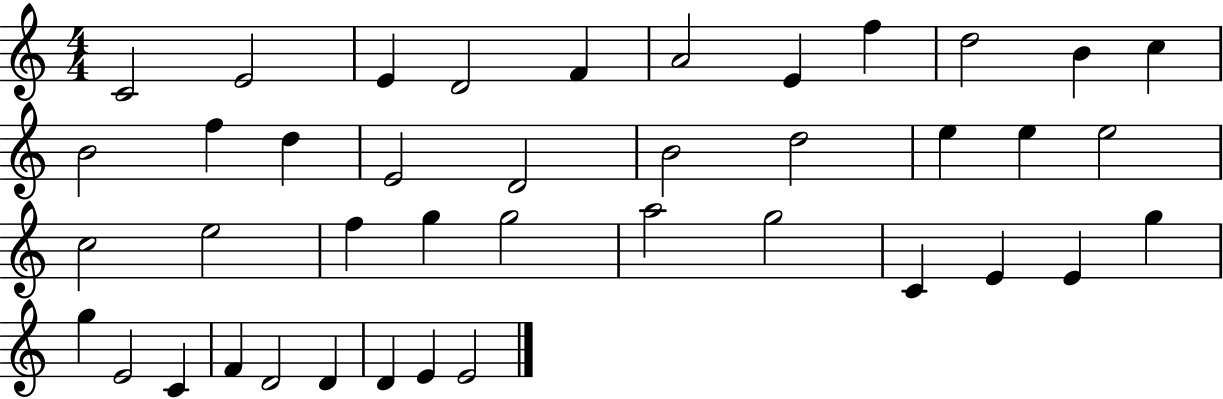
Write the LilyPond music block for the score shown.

{
  \clef treble
  \numericTimeSignature
  \time 4/4
  \key c \major
  c'2 e'2 | e'4 d'2 f'4 | a'2 e'4 f''4 | d''2 b'4 c''4 | \break b'2 f''4 d''4 | e'2 d'2 | b'2 d''2 | e''4 e''4 e''2 | \break c''2 e''2 | f''4 g''4 g''2 | a''2 g''2 | c'4 e'4 e'4 g''4 | \break g''4 e'2 c'4 | f'4 d'2 d'4 | d'4 e'4 e'2 | \bar "|."
}